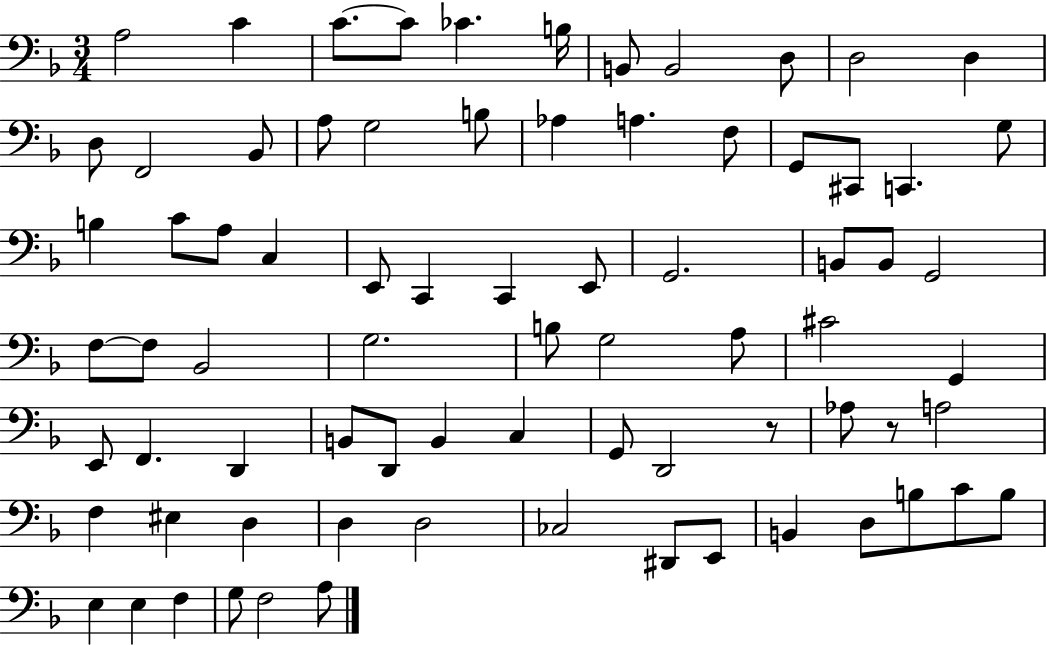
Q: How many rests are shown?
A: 2